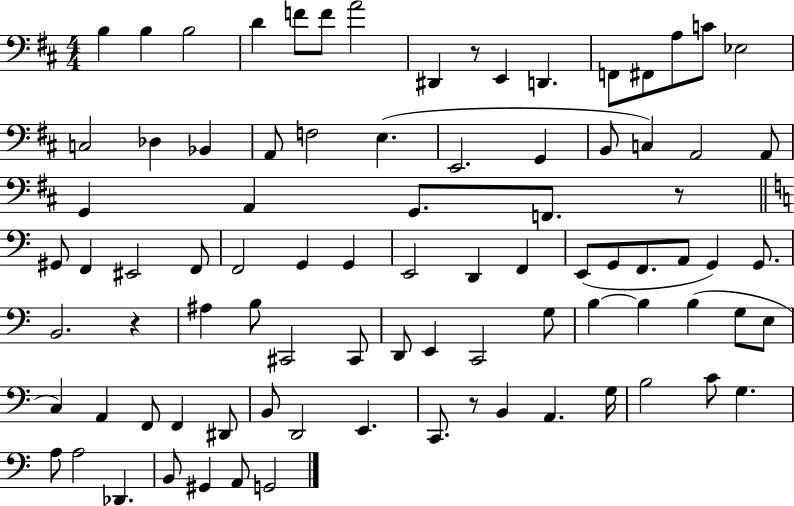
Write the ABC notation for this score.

X:1
T:
M:4/4
L:1/8
K:D clef=bass
B,2 B,2 B,4 | D2 =F =F A4 | ^D,,2 z E,,2 =D,,3 | =F,, ^F,, A, =C _E,4 |
=C,4 _D,2 _B,,2 | A,, =F,4 (E,3 | E,,6 G,,2 | B,, =C,2) A,,4 A,, |
G,,2 A,,2 G,,3/2 =F,,3/2 z ||
K:Am clef=bass
^G,, F,,2 ^E,,4 F,, | F,,4 G,,2 G,,2 | E,,4 D,,2 F,,2 | (E,, G,, F,,3/2 A,, G,,2) G,,3/2 |
B,,6 z2 | ^A,2 B, ^C,,4 ^C,, | D,, E,,2 C,,4 G, | B,2- B,2 (B,2 G, E, |
C,2) A,,2 F,, F,,2 ^D,, | B,, D,,4 E,,3 | C,,3/2 z B,,2 A,,3 G,/2 | B,4 C G,3 |
A, A,4 _D,,3 | B,, ^G,,2 A,, =G,,4 |]